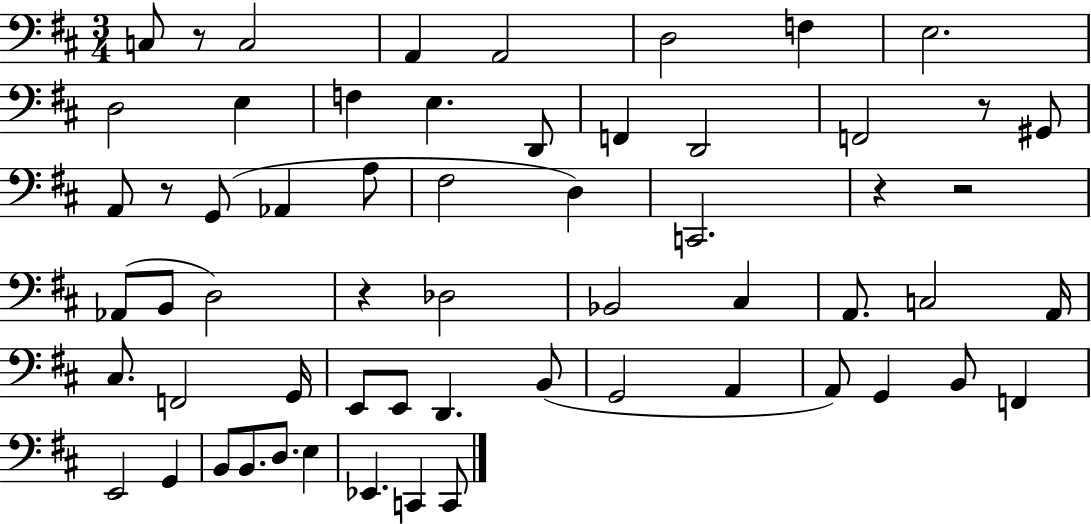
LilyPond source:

{
  \clef bass
  \numericTimeSignature
  \time 3/4
  \key d \major
  c8 r8 c2 | a,4 a,2 | d2 f4 | e2. | \break d2 e4 | f4 e4. d,8 | f,4 d,2 | f,2 r8 gis,8 | \break a,8 r8 g,8( aes,4 a8 | fis2 d4) | c,2. | r4 r2 | \break aes,8( b,8 d2) | r4 des2 | bes,2 cis4 | a,8. c2 a,16 | \break cis8. f,2 g,16 | e,8 e,8 d,4. b,8( | g,2 a,4 | a,8) g,4 b,8 f,4 | \break e,2 g,4 | b,8 b,8. d8. e4 | ees,4. c,4 c,8 | \bar "|."
}